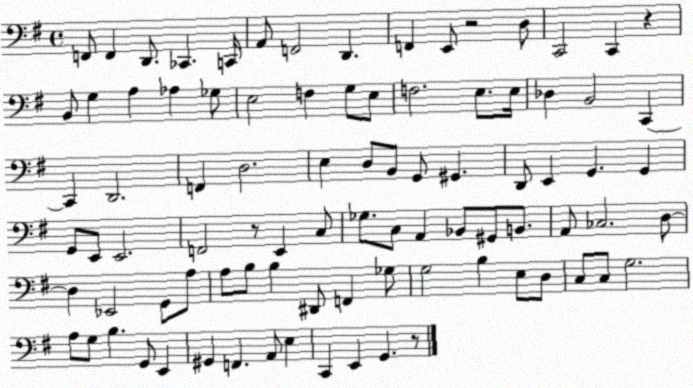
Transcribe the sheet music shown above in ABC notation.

X:1
T:
M:C
L:1/8
K:G clef=bass
=F,, =F,,2 D,,3/2 _C,,3 =C,,/2 | A,, =F,,4 D,,3 | =F,,2 E,, z4 D, | C,,4 C,,2 z2 |
B,, G,2 A,2 _A,2 _G, | E,4 =F,2 G, E, | =F,6 E,3/2 E,/2 | _D,2 B,,4 C,,2- |
C,,2 D,,6 | =F,,2 D,6 | E,2 D, B,, G,, ^G,,3 | D,, E,,2 G,,3 G,,2 |
G,, E,, E,,6 | =F,,4 z E,,2 C, | _G,3/2 C, A,,2 _B,, ^G,, =B,,3/2 | A,, _C,6 D,- |
D,2 _E,,4 G,, A, | A, B, B,2 ^D,, =F,,2 _G, | G,4 B,2 E, D, | C, C, G,6 |
A, G, B,3 G,, E,,2 | ^G,,2 =F,,3 A,, E,2 | C,,2 E,,2 G,,3 z |]